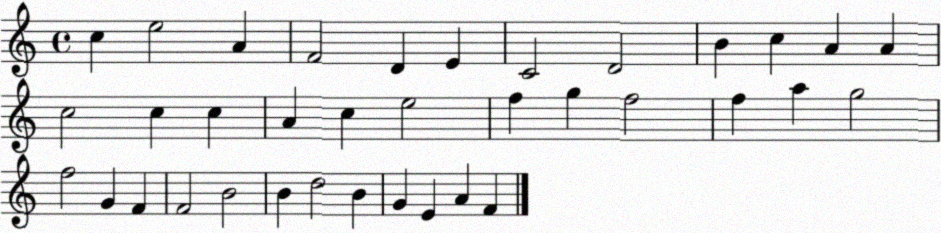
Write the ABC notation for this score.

X:1
T:
M:C
L:1/8
K:C
c2 e4 A2 | F4 D2 E2 | C4 D4 | B2 c2 A2 A2 |
c4 c2 c2 | A2 c2 e4 | f2 g2 f4 | f2 a2 g4 |
f4 G2 F2 | F4 B4 | B2 d4 B2 | G2 E2 A2 F2 |]